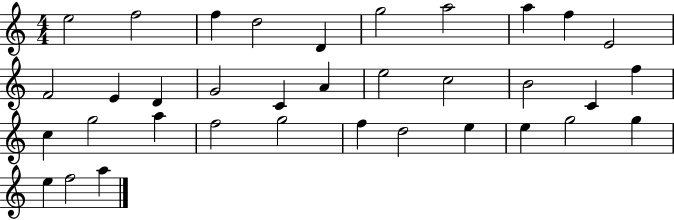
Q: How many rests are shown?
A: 0